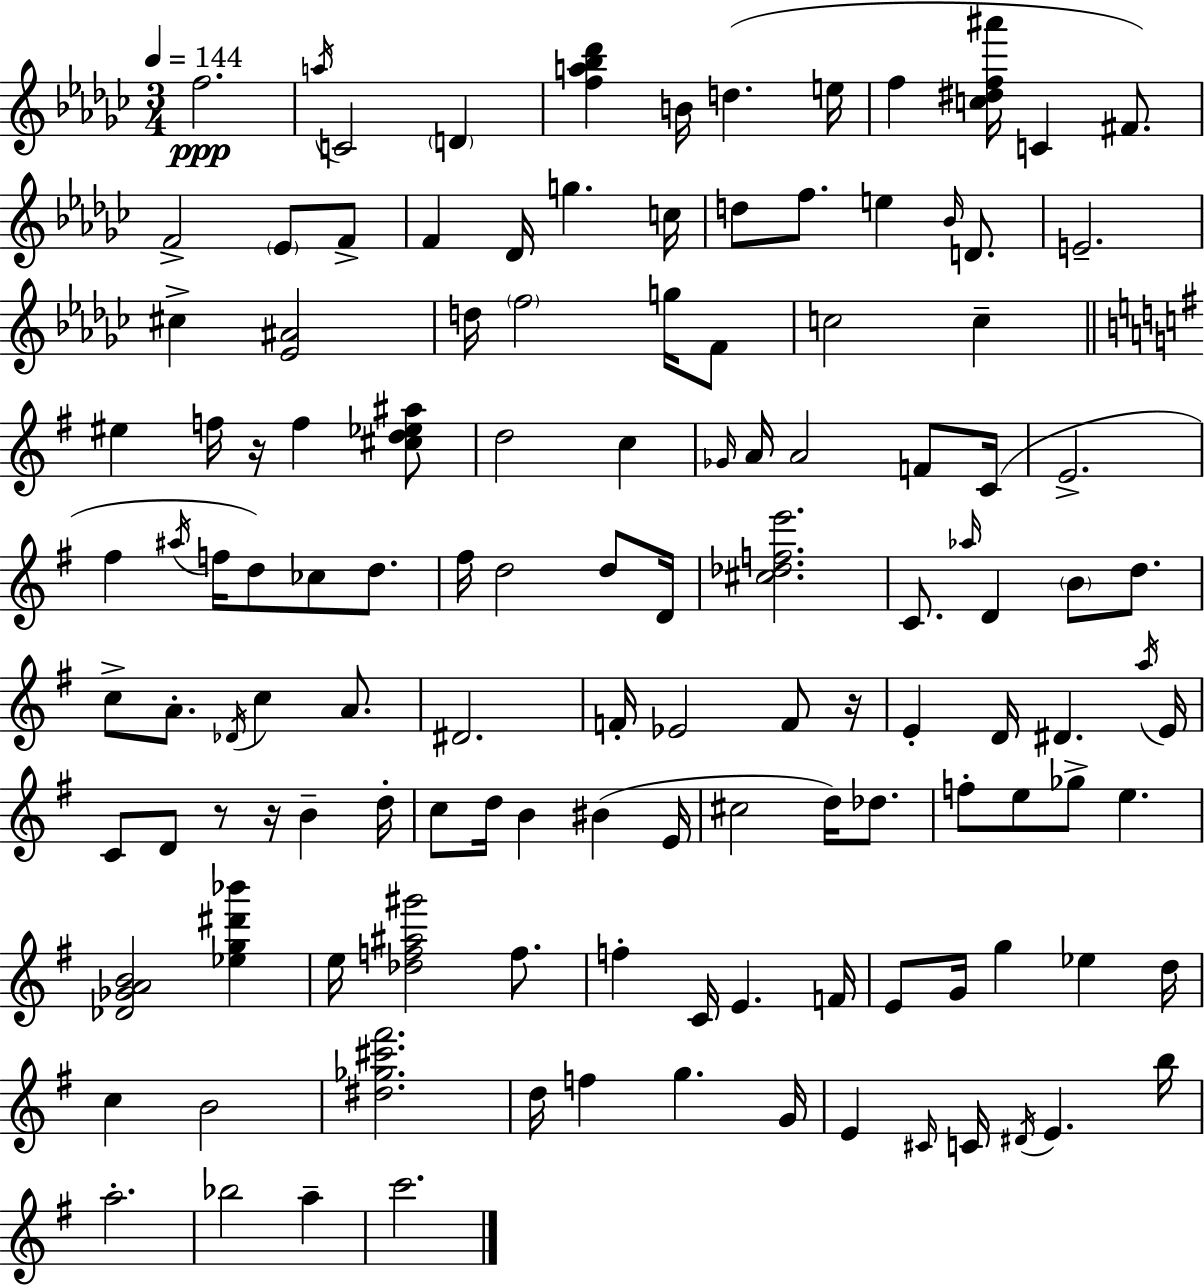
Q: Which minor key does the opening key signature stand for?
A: Eb minor